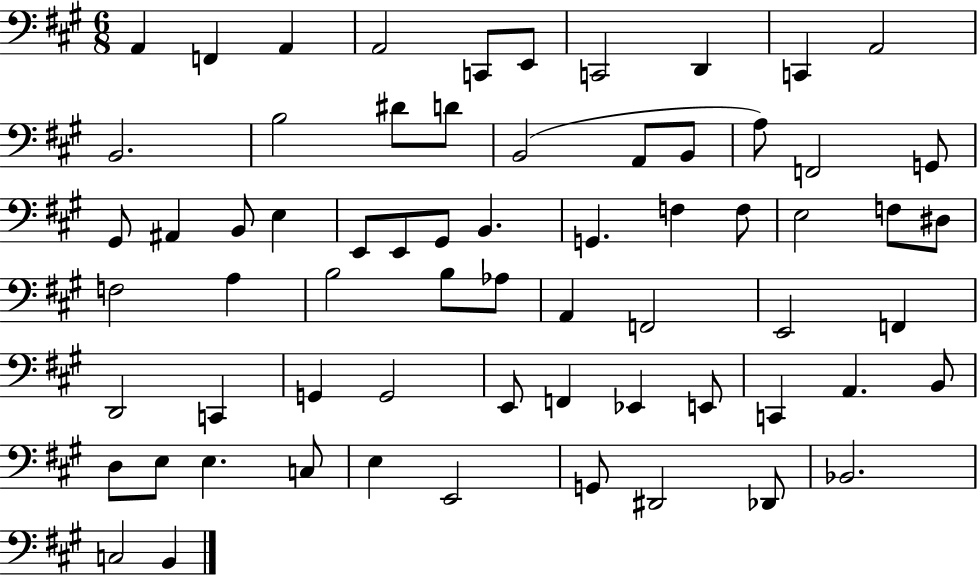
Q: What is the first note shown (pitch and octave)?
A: A2